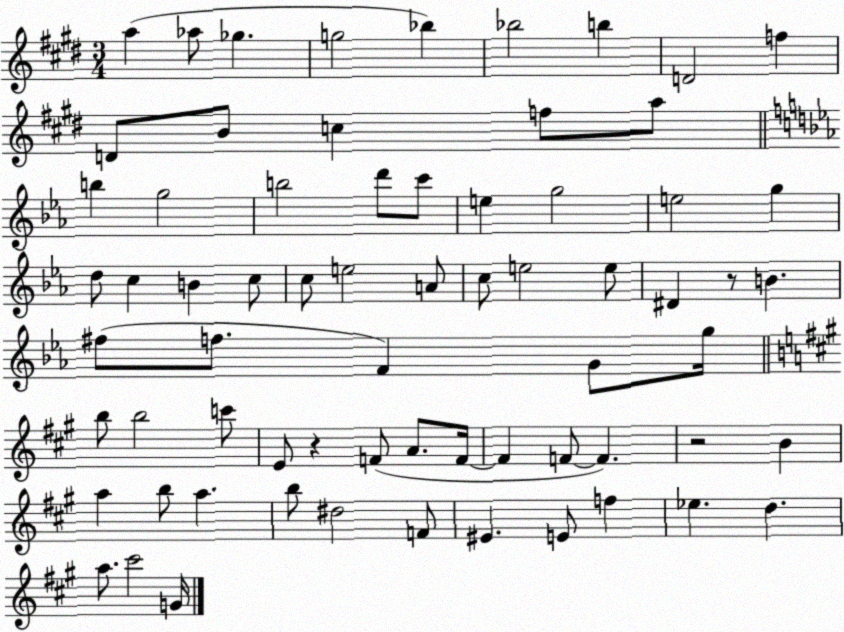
X:1
T:
M:3/4
L:1/8
K:E
(a2 _a _g3 | =g4 _b2) | _b4 =b2 | =D4 =f2 |
=D B =c2 =f a ||
K:Eb
=b2 g4 | =b4 d' c' | =e2 g4 | =e4 g2 |
d c2 =B2 c | c =e4 =A | c =e4 =e | ^D2 z =B3 |
(^f =f3/2 =F2) G g/2 ||
K:A
b b4 =c' | E z2 (=F A3/2 =F/2- | =F2 =F- =F3) | z4 B2 |
a2 b a3 | b ^d4 =F | ^E3 =E =f2 | _e3 d3 |
a3/2 c'4 =G/2 |]